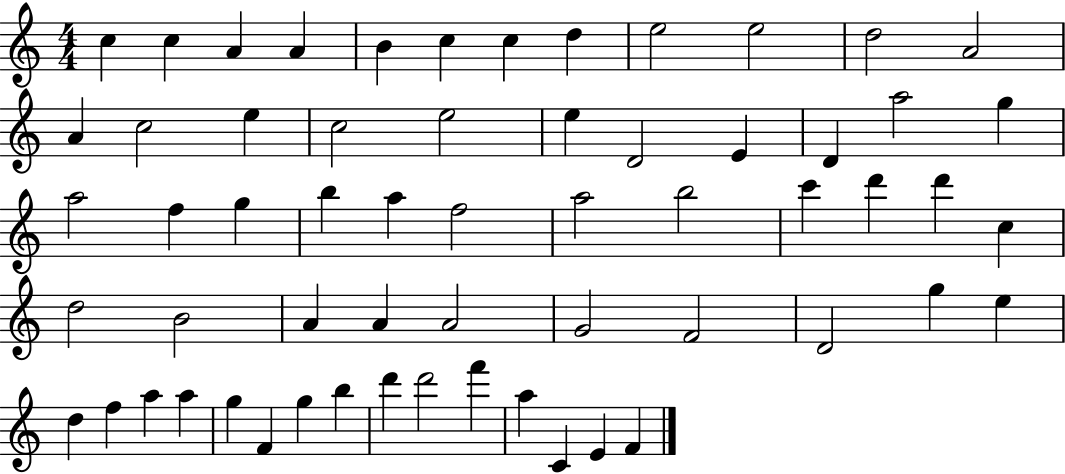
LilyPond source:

{
  \clef treble
  \numericTimeSignature
  \time 4/4
  \key c \major
  c''4 c''4 a'4 a'4 | b'4 c''4 c''4 d''4 | e''2 e''2 | d''2 a'2 | \break a'4 c''2 e''4 | c''2 e''2 | e''4 d'2 e'4 | d'4 a''2 g''4 | \break a''2 f''4 g''4 | b''4 a''4 f''2 | a''2 b''2 | c'''4 d'''4 d'''4 c''4 | \break d''2 b'2 | a'4 a'4 a'2 | g'2 f'2 | d'2 g''4 e''4 | \break d''4 f''4 a''4 a''4 | g''4 f'4 g''4 b''4 | d'''4 d'''2 f'''4 | a''4 c'4 e'4 f'4 | \break \bar "|."
}